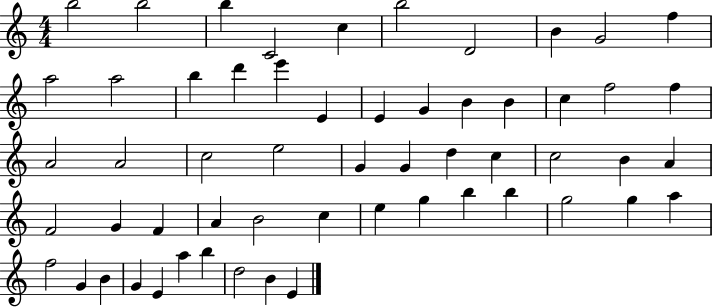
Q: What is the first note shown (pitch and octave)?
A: B5